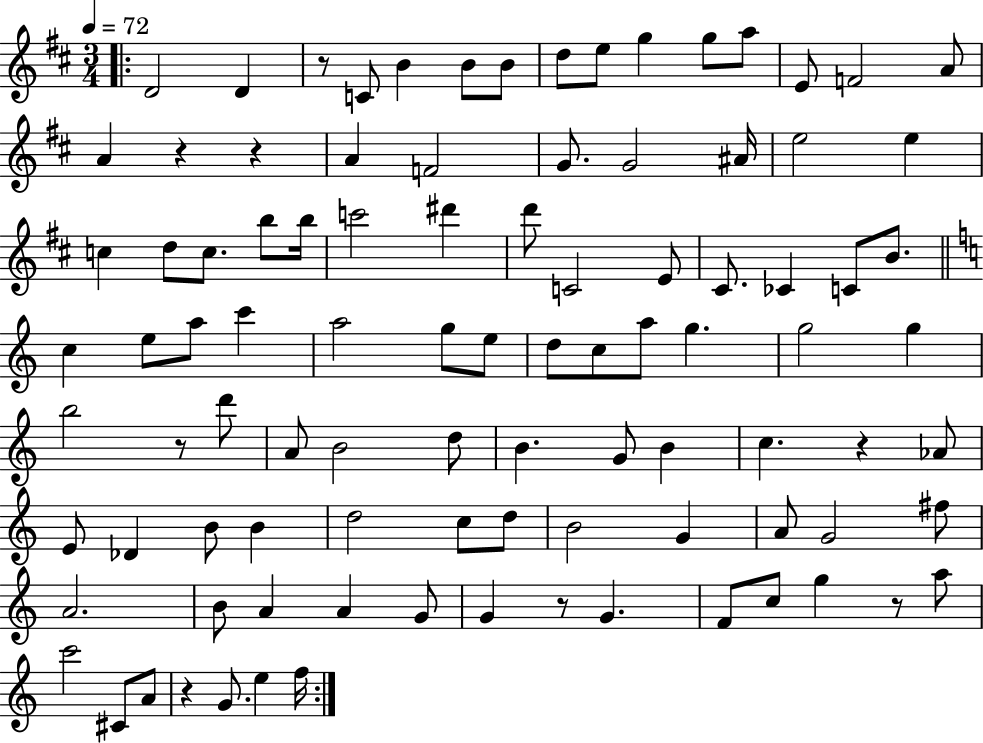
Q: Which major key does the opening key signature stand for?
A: D major